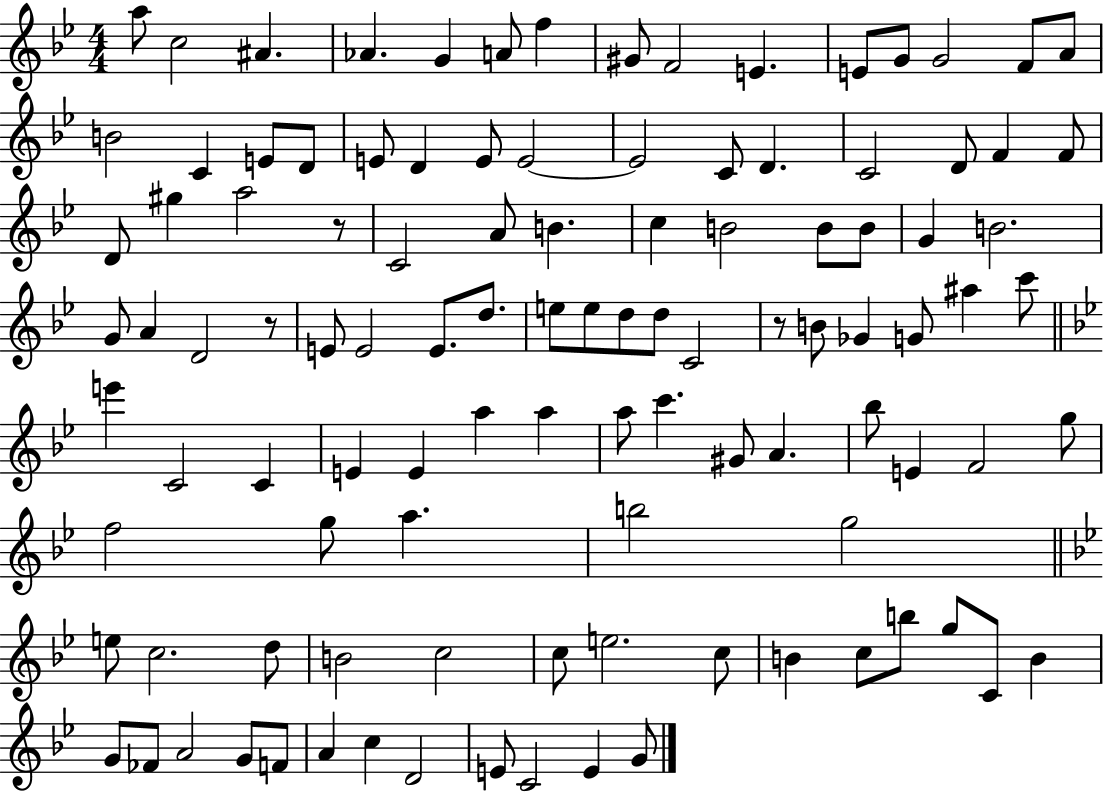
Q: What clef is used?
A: treble